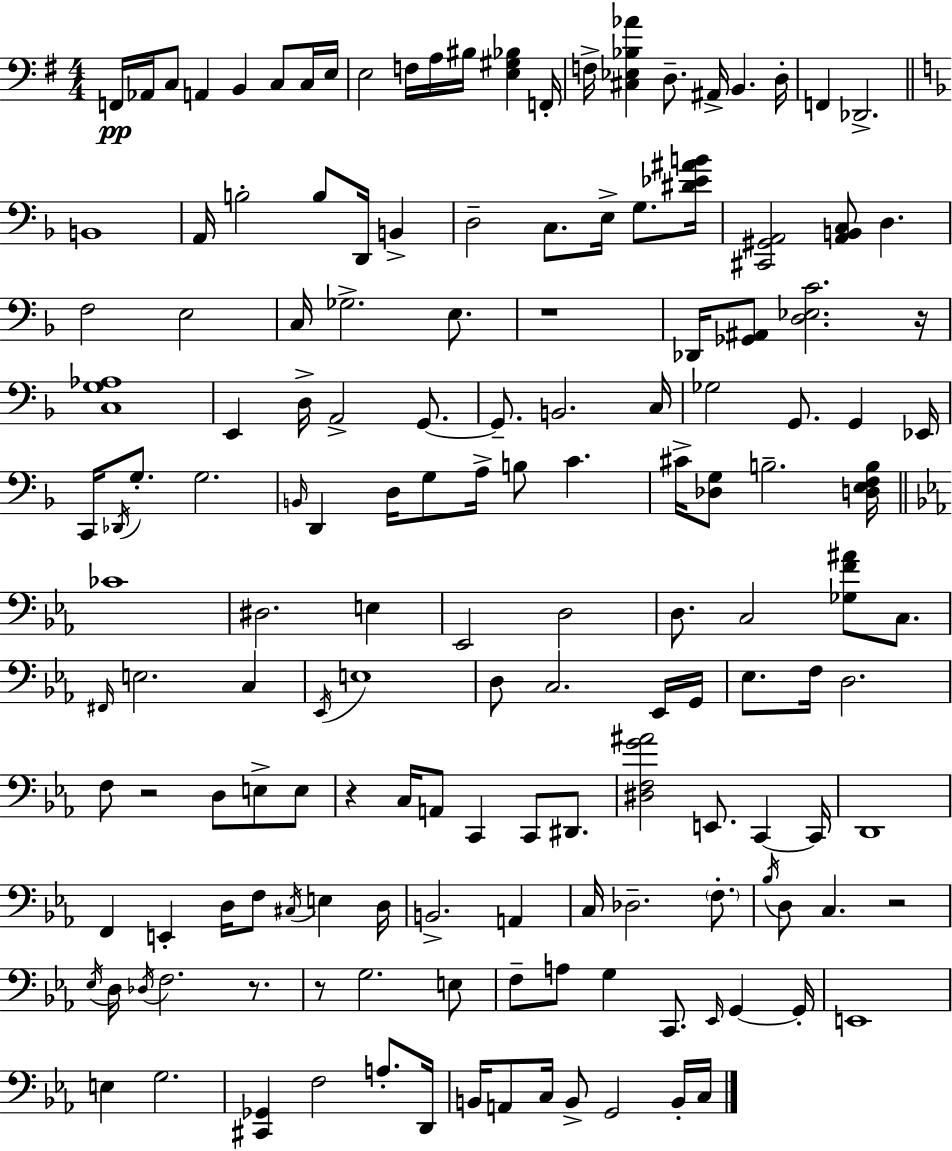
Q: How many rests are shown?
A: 7